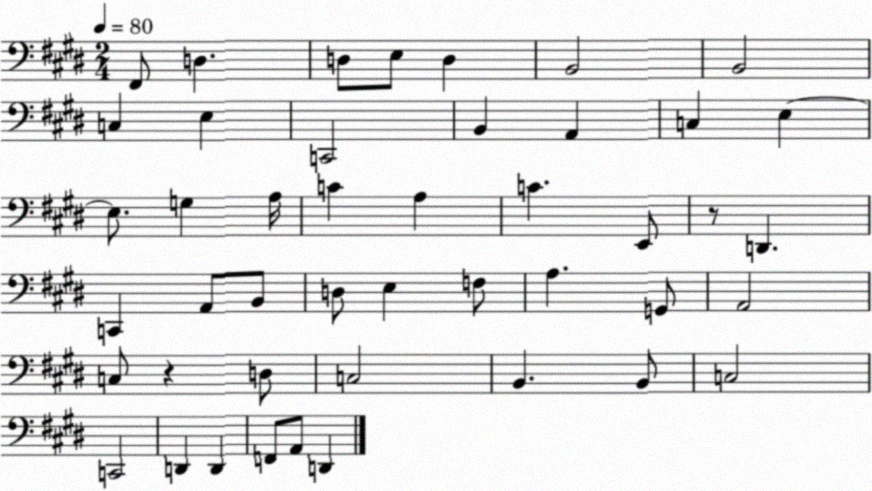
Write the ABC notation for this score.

X:1
T:
M:2/4
L:1/8
Q:1/4=80
K:E clef=bass
F,, =D,3 | =D, E, =D,2 | B,,4 | B,,4 |
=C,2 E,2 | =C,,4 | B,,2 A,,2 | =C,2 E,2- |
E,3/2 =G,2 A,/2 | =C2 A,2 | =C3 E,, | z =D,,3 |
=C,,2 A,, B,, | =D, E,2 =F, | A,3 =G,, | A,,4 |
=C, z2 =D, | =C,4 | B,,3 B,, | =C,4 |
=C,,4 | =D,,2 =D,,2 | =F,, A,, =D,,2 |]